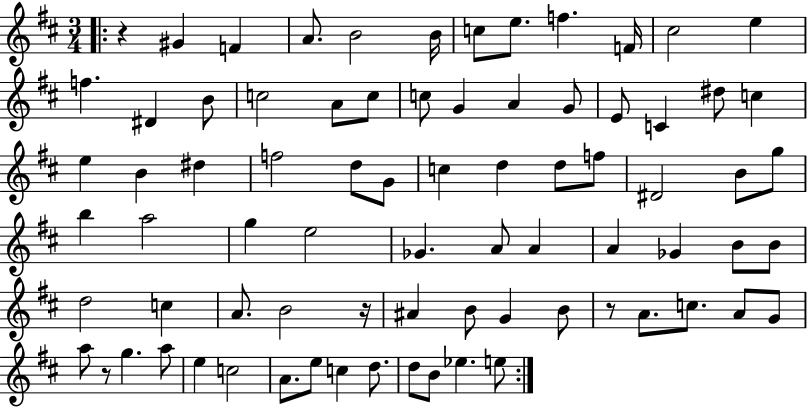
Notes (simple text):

R/q G#4/q F4/q A4/e. B4/h B4/s C5/e E5/e. F5/q. F4/s C#5/h E5/q F5/q. D#4/q B4/e C5/h A4/e C5/e C5/e G4/q A4/q G4/e E4/e C4/q D#5/e C5/q E5/q B4/q D#5/q F5/h D5/e G4/e C5/q D5/q D5/e F5/e D#4/h B4/e G5/e B5/q A5/h G5/q E5/h Gb4/q. A4/e A4/q A4/q Gb4/q B4/e B4/e D5/h C5/q A4/e. B4/h R/s A#4/q B4/e G4/q B4/e R/e A4/e. C5/e. A4/e G4/e A5/e R/e G5/q. A5/e E5/q C5/h A4/e. E5/e C5/q D5/e. D5/e B4/e Eb5/q. E5/e